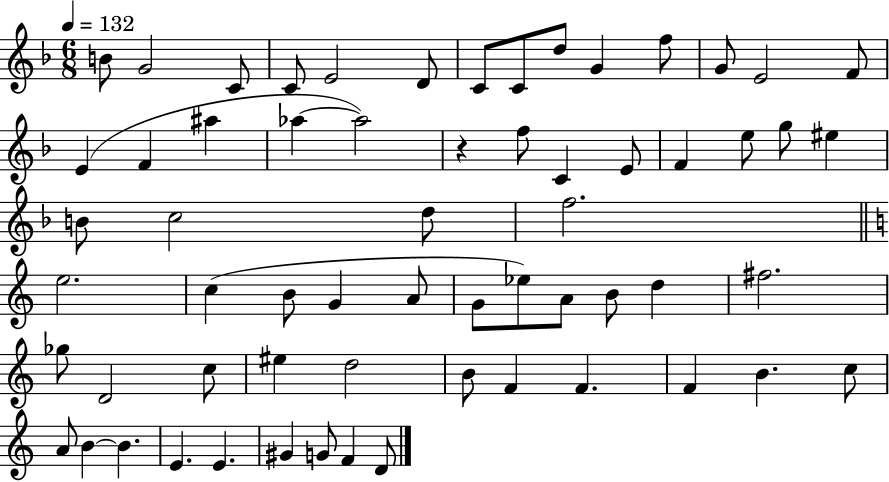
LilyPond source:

{
  \clef treble
  \numericTimeSignature
  \time 6/8
  \key f \major
  \tempo 4 = 132
  b'8 g'2 c'8 | c'8 e'2 d'8 | c'8 c'8 d''8 g'4 f''8 | g'8 e'2 f'8 | \break e'4( f'4 ais''4 | aes''4~ aes''2) | r4 f''8 c'4 e'8 | f'4 e''8 g''8 eis''4 | \break b'8 c''2 d''8 | f''2. | \bar "||" \break \key c \major e''2. | c''4( b'8 g'4 a'8 | g'8 ees''8) a'8 b'8 d''4 | fis''2. | \break ges''8 d'2 c''8 | eis''4 d''2 | b'8 f'4 f'4. | f'4 b'4. c''8 | \break a'8 b'4~ b'4. | e'4. e'4. | gis'4 g'8 f'4 d'8 | \bar "|."
}